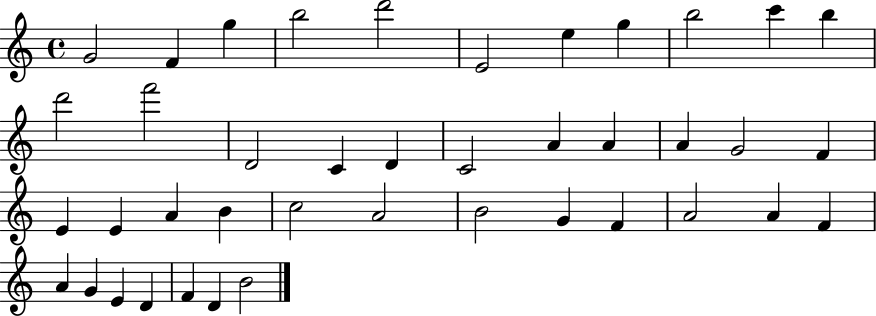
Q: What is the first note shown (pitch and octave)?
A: G4